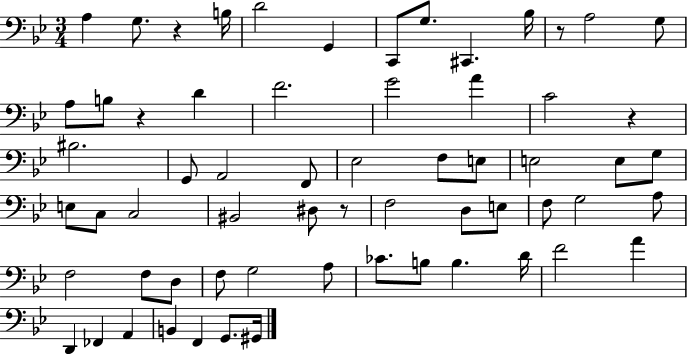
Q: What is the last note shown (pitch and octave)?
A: G#2